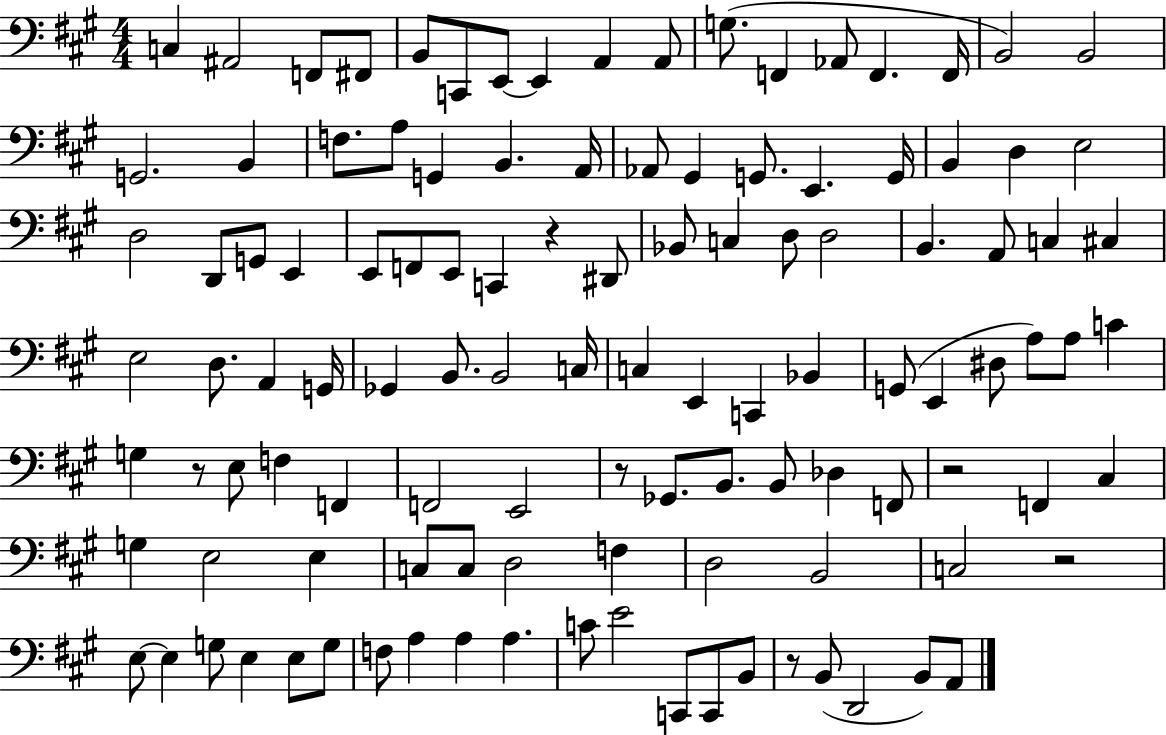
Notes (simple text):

C3/q A#2/h F2/e F#2/e B2/e C2/e E2/e E2/q A2/q A2/e G3/e. F2/q Ab2/e F2/q. F2/s B2/h B2/h G2/h. B2/q F3/e. A3/e G2/q B2/q. A2/s Ab2/e G#2/q G2/e. E2/q. G2/s B2/q D3/q E3/h D3/h D2/e G2/e E2/q E2/e F2/e E2/e C2/q R/q D#2/e Bb2/e C3/q D3/e D3/h B2/q. A2/e C3/q C#3/q E3/h D3/e. A2/q G2/s Gb2/q B2/e. B2/h C3/s C3/q E2/q C2/q Bb2/q G2/e E2/q D#3/e A3/e A3/e C4/q G3/q R/e E3/e F3/q F2/q F2/h E2/h R/e Gb2/e. B2/e. B2/e Db3/q F2/e R/h F2/q C#3/q G3/q E3/h E3/q C3/e C3/e D3/h F3/q D3/h B2/h C3/h R/h E3/e E3/q G3/e E3/q E3/e G3/e F3/e A3/q A3/q A3/q. C4/e E4/h C2/e C2/e B2/e R/e B2/e D2/h B2/e A2/e